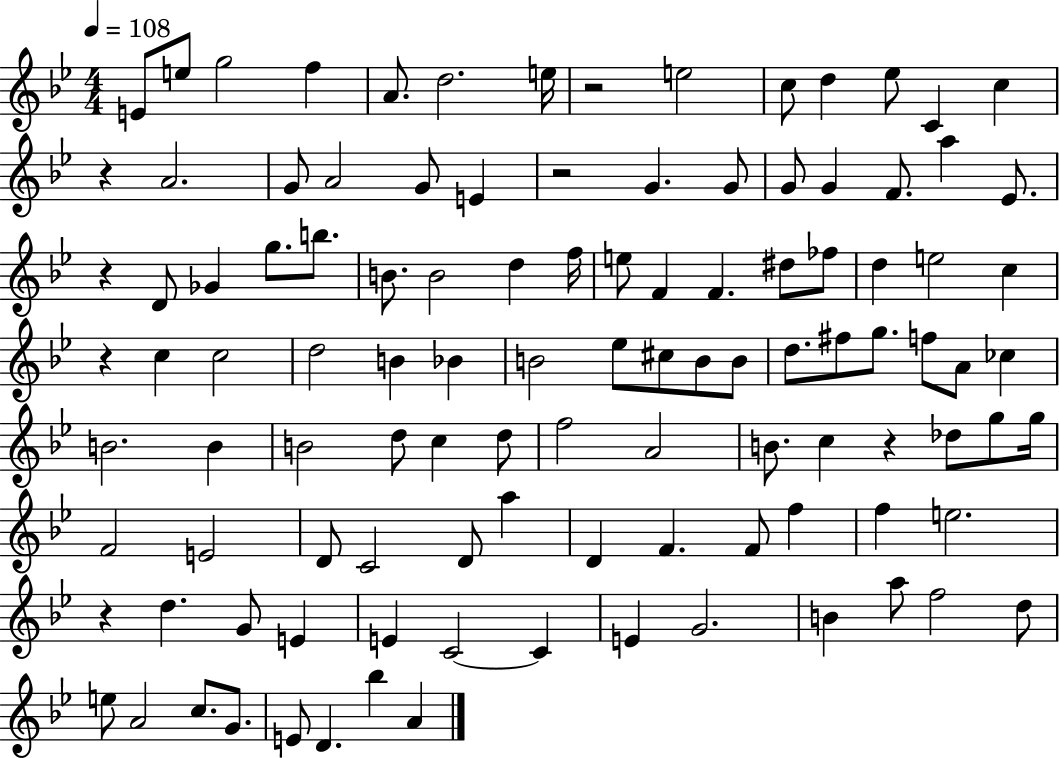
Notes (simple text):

E4/e E5/e G5/h F5/q A4/e. D5/h. E5/s R/h E5/h C5/e D5/q Eb5/e C4/q C5/q R/q A4/h. G4/e A4/h G4/e E4/q R/h G4/q. G4/e G4/e G4/q F4/e. A5/q Eb4/e. R/q D4/e Gb4/q G5/e. B5/e. B4/e. B4/h D5/q F5/s E5/e F4/q F4/q. D#5/e Fb5/e D5/q E5/h C5/q R/q C5/q C5/h D5/h B4/q Bb4/q B4/h Eb5/e C#5/e B4/e B4/e D5/e. F#5/e G5/e. F5/e A4/e Cb5/q B4/h. B4/q B4/h D5/e C5/q D5/e F5/h A4/h B4/e. C5/q R/q Db5/e G5/e G5/s F4/h E4/h D4/e C4/h D4/e A5/q D4/q F4/q. F4/e F5/q F5/q E5/h. R/q D5/q. G4/e E4/q E4/q C4/h C4/q E4/q G4/h. B4/q A5/e F5/h D5/e E5/e A4/h C5/e. G4/e. E4/e D4/q. Bb5/q A4/q